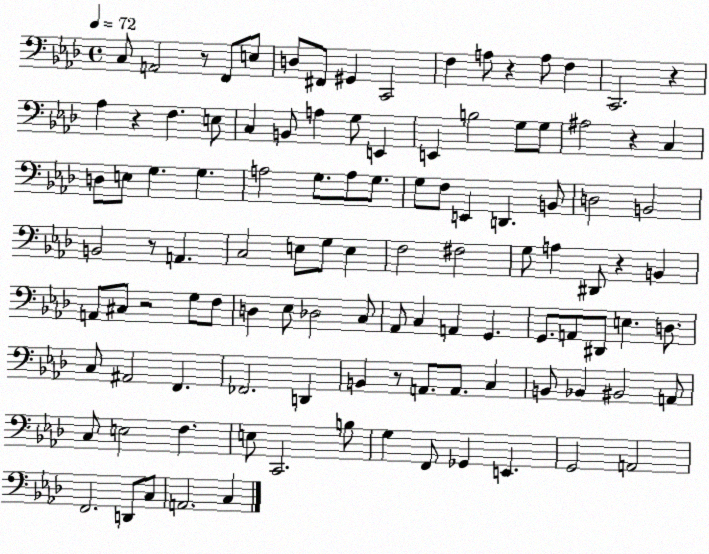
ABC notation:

X:1
T:
M:C
L:1/8
Q:1/4=72
K:Ab clef=bass
C, =A,,4 z F,, =E, | =D, ^F,, ^G,,2 C,,4 | F,2 =A, z2 =A, F,2 | C,,6 z2 |
A,2 z2 F,3 =E, | C,2 =B,, =A,2 G, =E,,2 | =E,,2 =B,4 G, G, | ^A,4 z2 C,2 |
=D, =E, G,3 G,3 | =A,4 G,3/2 =A, G,3/2 | G, F, =E,,2 =D,,3 =B,, | =D,4 =B,,4 |
=B,,4 z =A,,3 | C,4 =E, G, =E,2 | F,4 ^F,4 | G, =A,2 ^D,, z2 =B,,2 |
=A,, ^C, z4 G, F, | =D,2 E, _D,4 C, | A,, C,2 =A,,2 G,,3 | G,,3/2 =A,, ^D,, =E,3 =D,3/2 |
C, ^A,,4 F,,3 | _F,,6 =D,,2 | =B,,2 z =A,,3/2 =A,,3/2 C,2 | =B,, _B,,2 ^B,,4 =A,, |
C, =E,4 F,3 | =E, C,,6 =B, | G,2 F,, _G,,2 =E,,3 | G,,4 =A,,4 |
F,,6 =D,, C, | =A,,6 C,2 |]